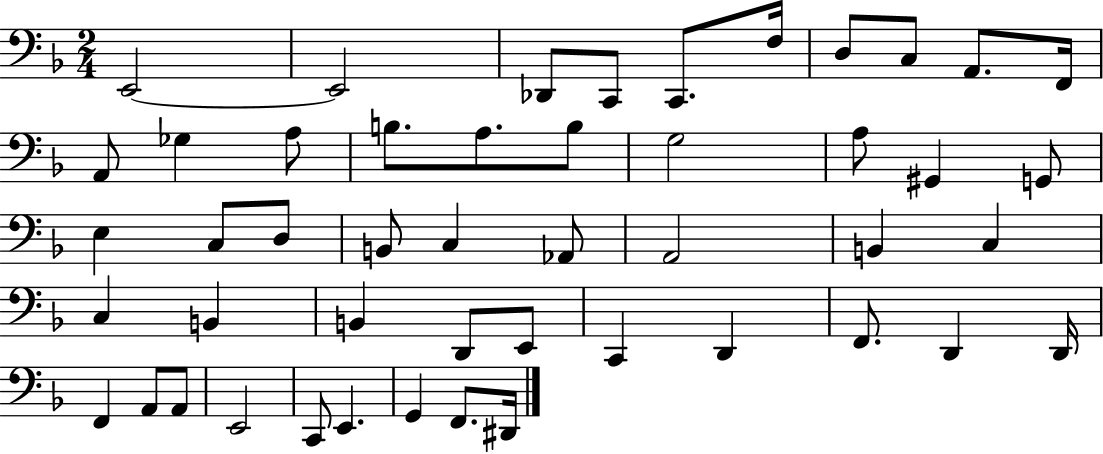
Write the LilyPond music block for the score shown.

{
  \clef bass
  \numericTimeSignature
  \time 2/4
  \key f \major
  e,2~ | e,2 | des,8 c,8 c,8. f16 | d8 c8 a,8. f,16 | \break a,8 ges4 a8 | b8. a8. b8 | g2 | a8 gis,4 g,8 | \break e4 c8 d8 | b,8 c4 aes,8 | a,2 | b,4 c4 | \break c4 b,4 | b,4 d,8 e,8 | c,4 d,4 | f,8. d,4 d,16 | \break f,4 a,8 a,8 | e,2 | c,8 e,4. | g,4 f,8. dis,16 | \break \bar "|."
}